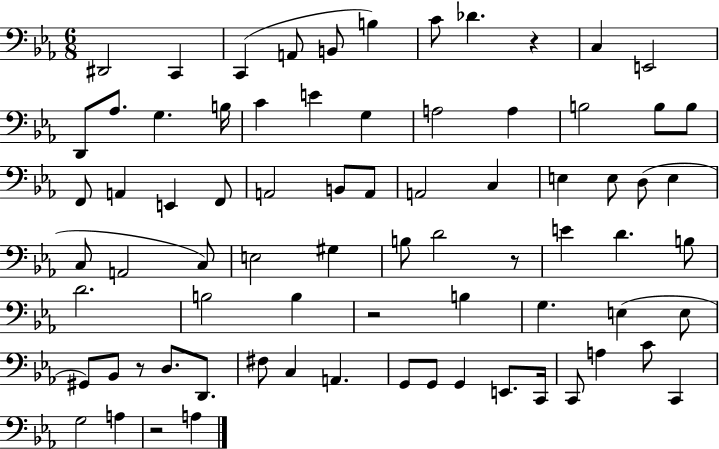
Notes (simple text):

D#2/h C2/q C2/q A2/e B2/e B3/q C4/e Db4/q. R/q C3/q E2/h D2/e Ab3/e. G3/q. B3/s C4/q E4/q G3/q A3/h A3/q B3/h B3/e B3/e F2/e A2/q E2/q F2/e A2/h B2/e A2/e A2/h C3/q E3/q E3/e D3/e E3/q C3/e A2/h C3/e E3/h G#3/q B3/e D4/h R/e E4/q D4/q. B3/e D4/h. B3/h B3/q R/h B3/q G3/q. E3/q E3/e G#2/e Bb2/e R/e D3/e. D2/e. F#3/e C3/q A2/q. G2/e G2/e G2/q E2/e. C2/s C2/e A3/q C4/e C2/q G3/h A3/q R/h A3/q